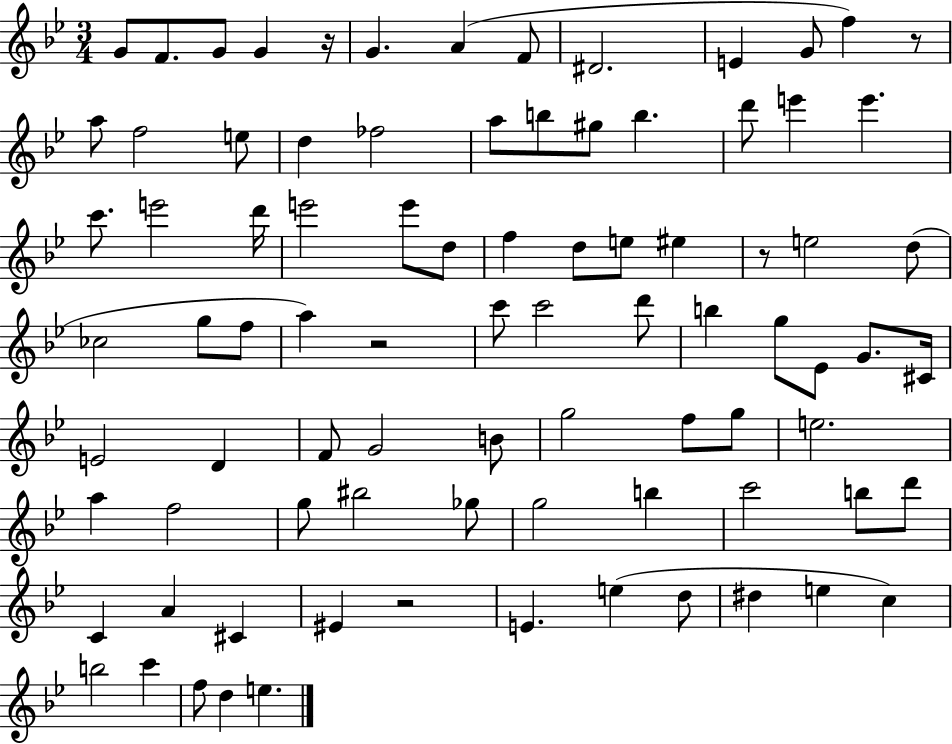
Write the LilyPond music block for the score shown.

{
  \clef treble
  \numericTimeSignature
  \time 3/4
  \key bes \major
  g'8 f'8. g'8 g'4 r16 | g'4. a'4( f'8 | dis'2. | e'4 g'8 f''4) r8 | \break a''8 f''2 e''8 | d''4 fes''2 | a''8 b''8 gis''8 b''4. | d'''8 e'''4 e'''4. | \break c'''8. e'''2 d'''16 | e'''2 e'''8 d''8 | f''4 d''8 e''8 eis''4 | r8 e''2 d''8( | \break ces''2 g''8 f''8 | a''4) r2 | c'''8 c'''2 d'''8 | b''4 g''8 ees'8 g'8. cis'16 | \break e'2 d'4 | f'8 g'2 b'8 | g''2 f''8 g''8 | e''2. | \break a''4 f''2 | g''8 bis''2 ges''8 | g''2 b''4 | c'''2 b''8 d'''8 | \break c'4 a'4 cis'4 | eis'4 r2 | e'4. e''4( d''8 | dis''4 e''4 c''4) | \break b''2 c'''4 | f''8 d''4 e''4. | \bar "|."
}